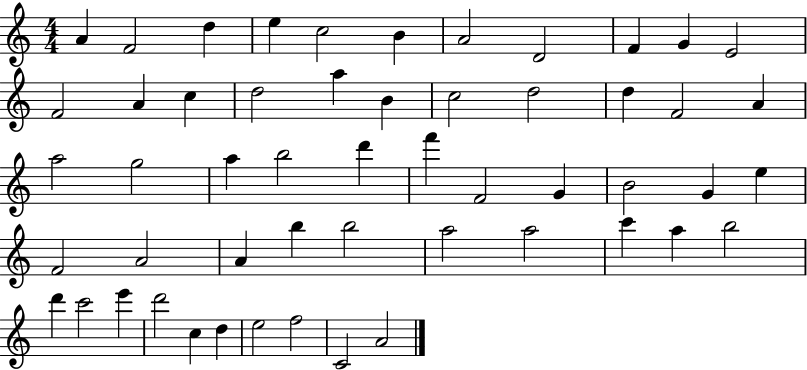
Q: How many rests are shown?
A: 0